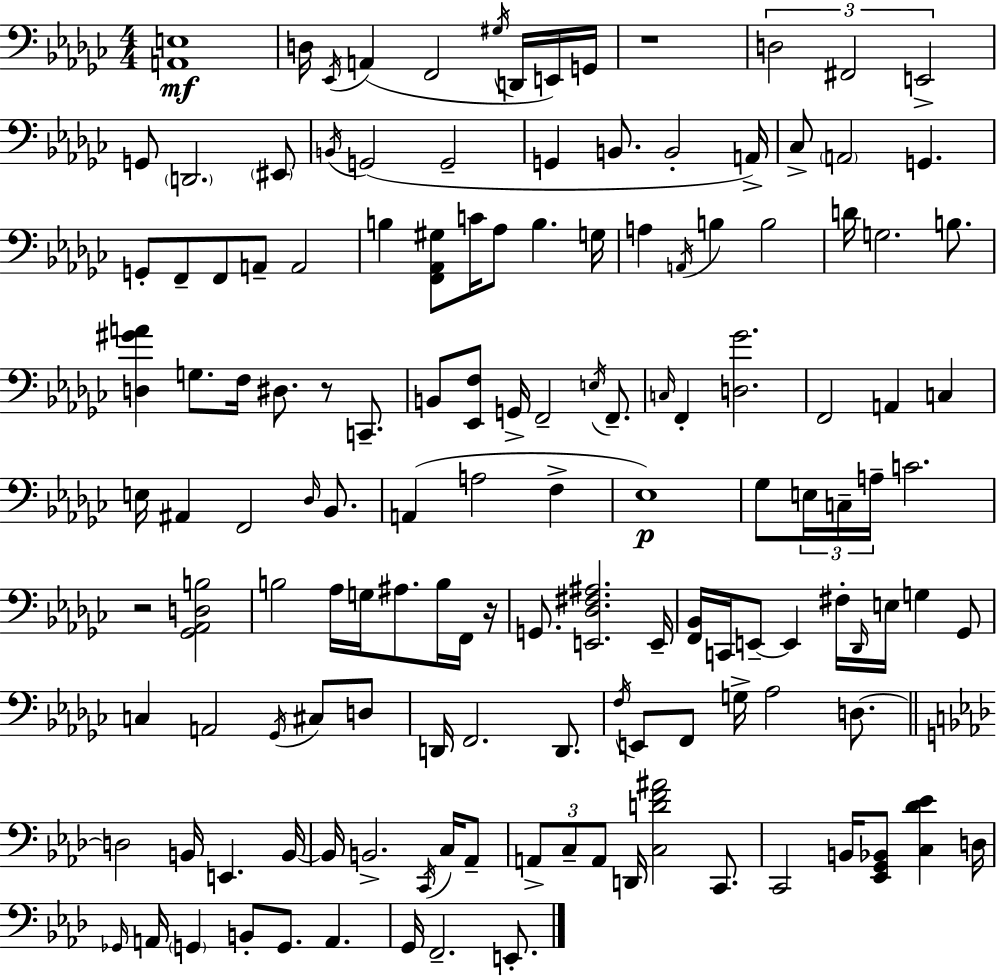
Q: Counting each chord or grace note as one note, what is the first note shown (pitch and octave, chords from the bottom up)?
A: [A2,E3]